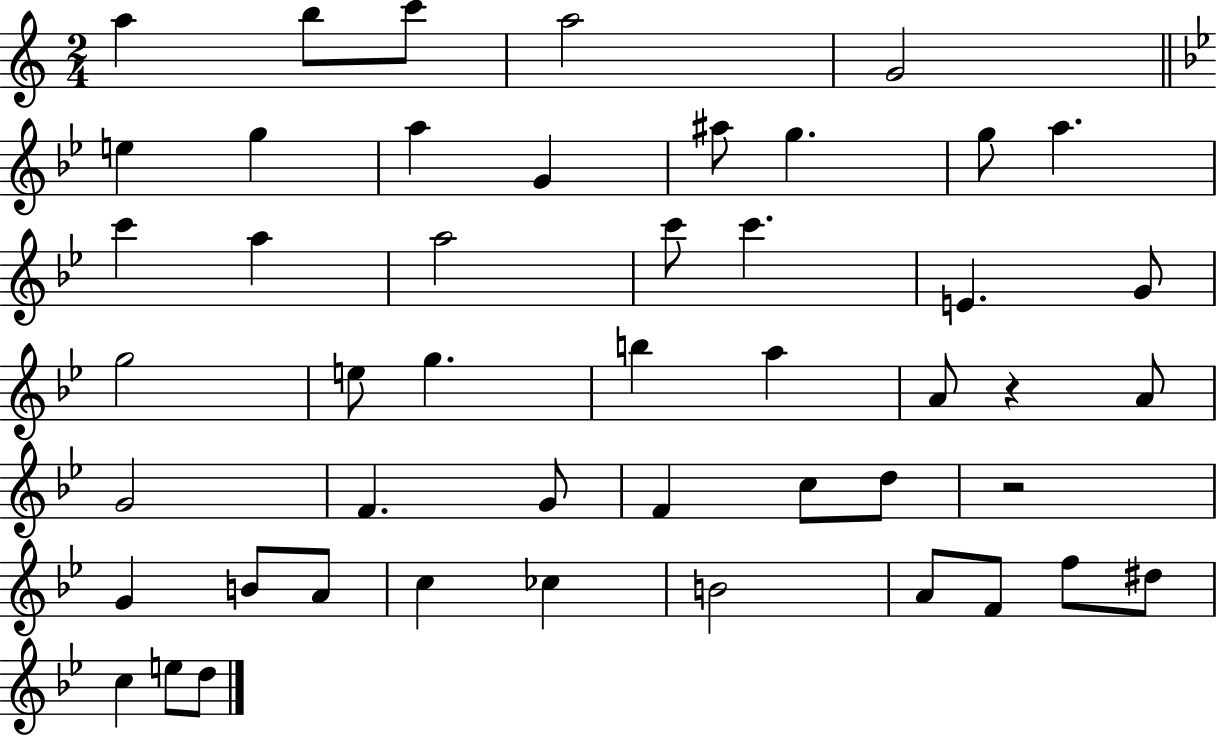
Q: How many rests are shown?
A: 2